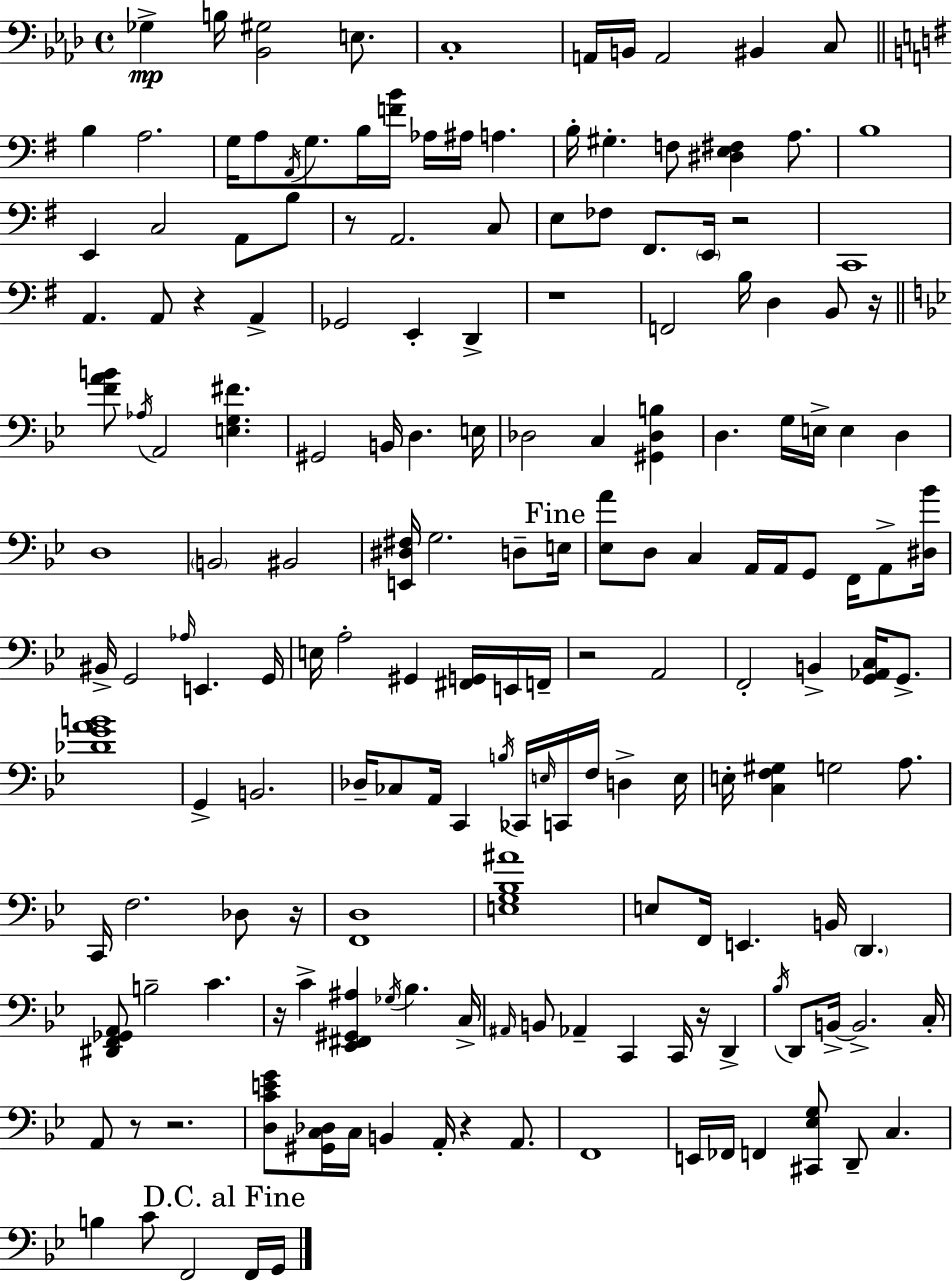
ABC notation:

X:1
T:
M:C
L:1/8
K:Fm clef=bass
!mp!!accent!_G,2 =B,/2 [_B,,^G,]4 =E,3/2 | .C,8 | =A,,/2 =B,,/2 =A,,4 ^B,,2 C, ||
K:Em clef=bass
B,2 A,6 | G,/2 A, {/A,,/2} G,3/2 B,/2 [=FB]/2 _A,/2 ^A,/2 =A,3 | .B,/2 .^G,3 =F, [^D,E,^F,]2 A,3/2 | B,8 |
E,,2 C,4 A,, B, | z A,,6 C, | E, _F, ^F,,3/2 E,,/2 z4 | C,,8 |
A,,3 A,, z2 !accent!A,,2 | _G,,4 .E,,2 !accent!D,,2 | z8 | =F,,4 B,/2 D,2 B,, z/2 ||
K:Bb clef=bass
[FA=B] {/_A,/2} =A,,4 [=E,G,^F]3 | ^G,,4 =B,,/2 D,3 =E,/2 | _D,4 C,2 [^G,,_D,=B,]2 | D,3 G,/2 !accent!=E,/2 =E,2 D,2 |
D,8 | =B,,4 ^B,,4 | [=E,,^D,^F,]/2 G,6 !tenuto!=D, =E,/2 "^Fine"| [E,A] D, C,2 A,,/2 A,,/2 G,, F,,/2 !accent!A,, [^D,B]/2 |
!accent!^B,,/2 G,,4 {_A,/2} =E,,3 G,,/2 | =E,/2 .A,4 ^G,,2 [^F,,=G,,]/2 =E,,/2 !tenuto!=F,,/2 | z4 A,,4 | .F,,4 !accent!=B,,2 [G,,_A,,C,]/2 !accent!G,,3/2 |
[_DGA=B]8 | !accent!G,,2 =B,,6 | !tenuto!_D,/2 _C, A,,/2 =C,,2 {/=B,/2} _C,,/2 {=E,/2} =C,,/2 F,/2 !accent!=D,2 =E,/2 | .=E,/2 [C,F,^G,]2 =G,4 A,3/2 |
C,,/2 F,6 _D, z/2 | [F,,D,]8 | [=E,G,B,^A]8 | =E, F,,/2 =E,,3 =B,,/2 D,,3 |
[^D,,F,,_G,,A,,] !tenuto!=B,4 C3 | z/2 !accent!C2 [E,,^F,,^G,,^A,]2 {/_G,/2} B,3 !accent!C,/2 | {^A,,/2} =B,, !tenuto!_A,,2 C,,2 C,,/2 z/2 !accent!D,,2 | {/B,/2} D,, !accent!=B,,/2- !accent!=B,,6 .C,/2 |
A,, z z6 | [D,C=EG] [^G,,C,_D,]/2 C,/2 =B,,2 .A,,/2 z2 A,,3/2 | F,,8 | =E,,/2 _F,,/2 =F,,2 [^C,,_E,G,] !tenuto!D,, =C,3 |
=B,2 C F,,4 F,,/2 G,,/2 "^D.C. al Fine"|]